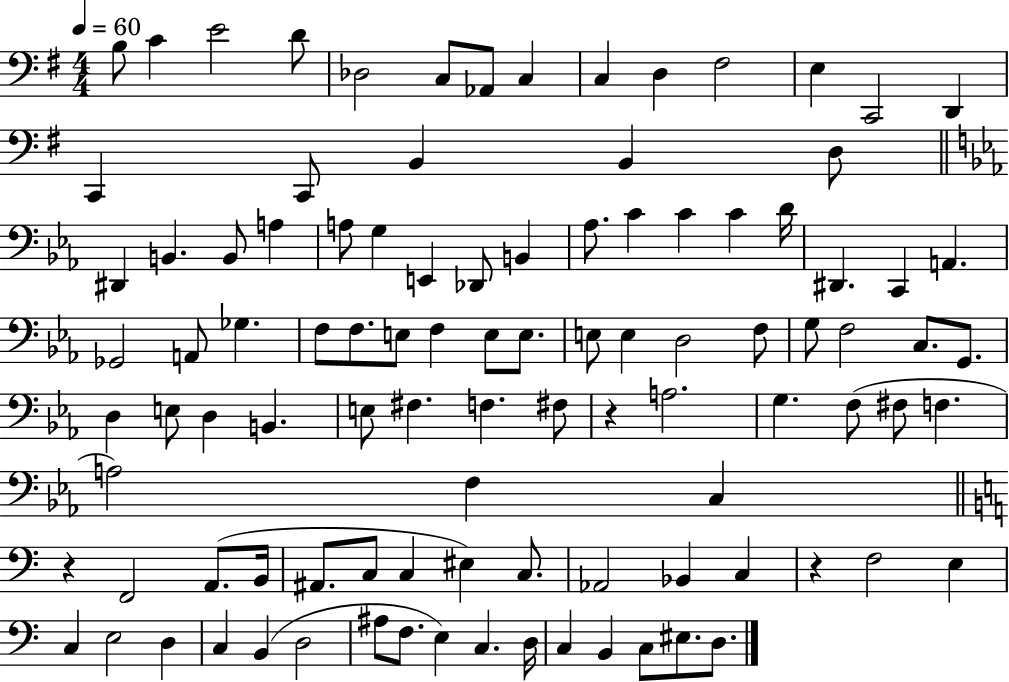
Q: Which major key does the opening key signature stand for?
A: G major